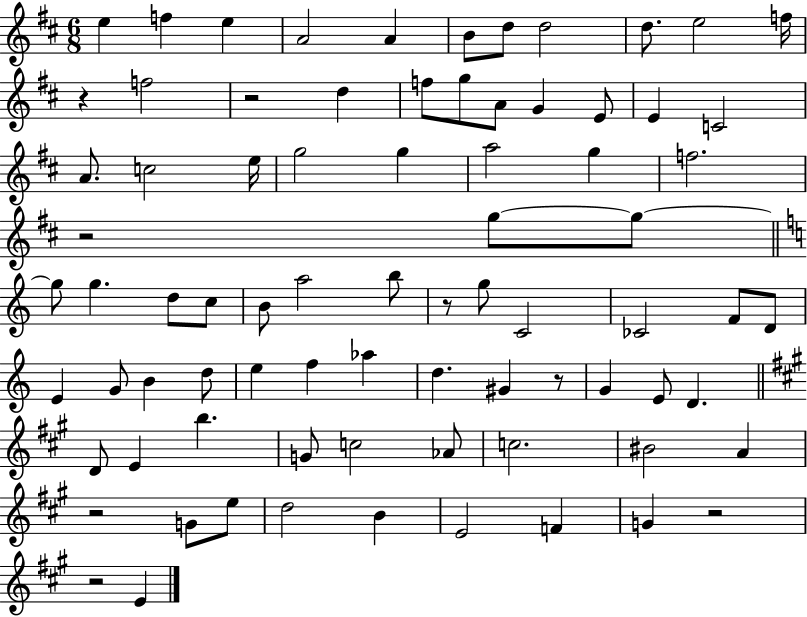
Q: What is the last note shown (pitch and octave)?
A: E4